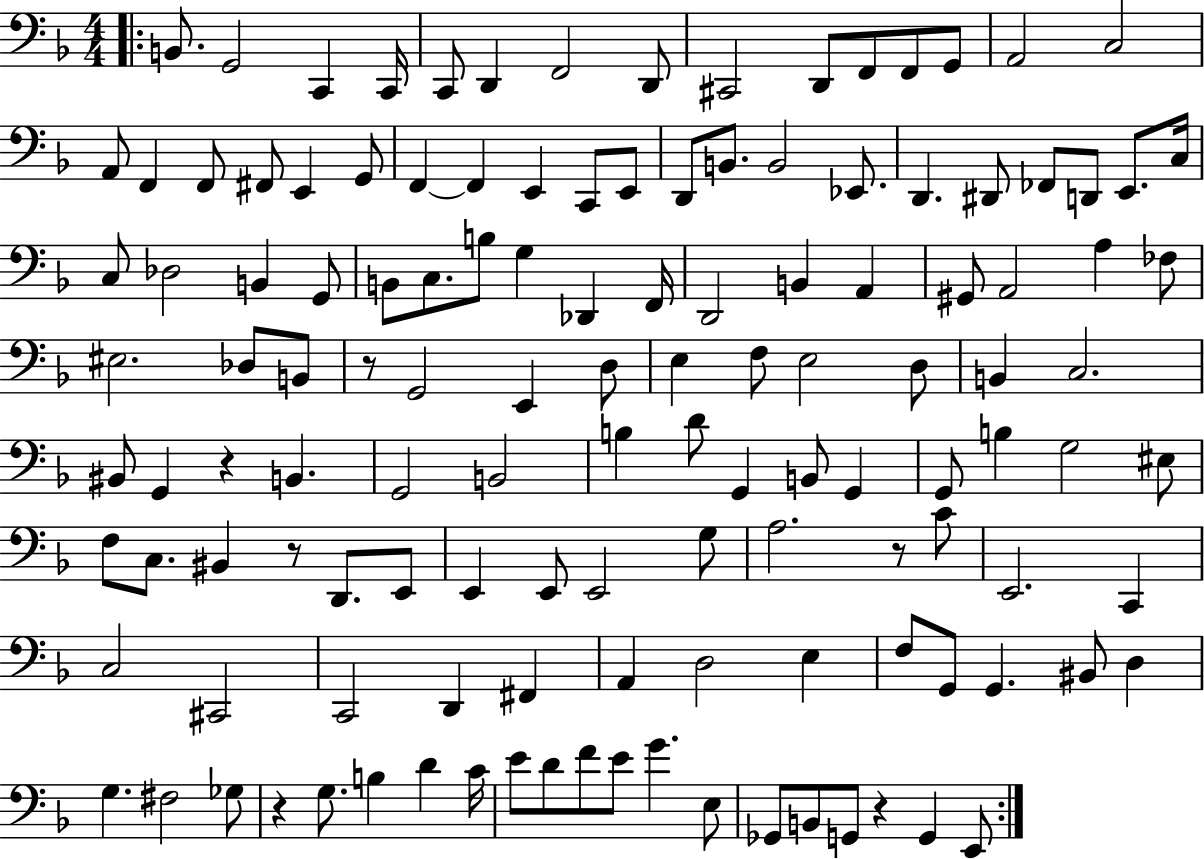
B2/e. G2/h C2/q C2/s C2/e D2/q F2/h D2/e C#2/h D2/e F2/e F2/e G2/e A2/h C3/h A2/e F2/q F2/e F#2/e E2/q G2/e F2/q F2/q E2/q C2/e E2/e D2/e B2/e. B2/h Eb2/e. D2/q. D#2/e Fb2/e D2/e E2/e. C3/s C3/e Db3/h B2/q G2/e B2/e C3/e. B3/e G3/q Db2/q F2/s D2/h B2/q A2/q G#2/e A2/h A3/q Fb3/e E#3/h. Db3/e B2/e R/e G2/h E2/q D3/e E3/q F3/e E3/h D3/e B2/q C3/h. B#2/e G2/q R/q B2/q. G2/h B2/h B3/q D4/e G2/q B2/e G2/q G2/e B3/q G3/h E#3/e F3/e C3/e. B#2/q R/e D2/e. E2/e E2/q E2/e E2/h G3/e A3/h. R/e C4/e E2/h. C2/q C3/h C#2/h C2/h D2/q F#2/q A2/q D3/h E3/q F3/e G2/e G2/q. B#2/e D3/q G3/q. F#3/h Gb3/e R/q G3/e. B3/q D4/q C4/s E4/e D4/e F4/e E4/e G4/q. E3/e Gb2/e B2/e G2/e R/q G2/q E2/e